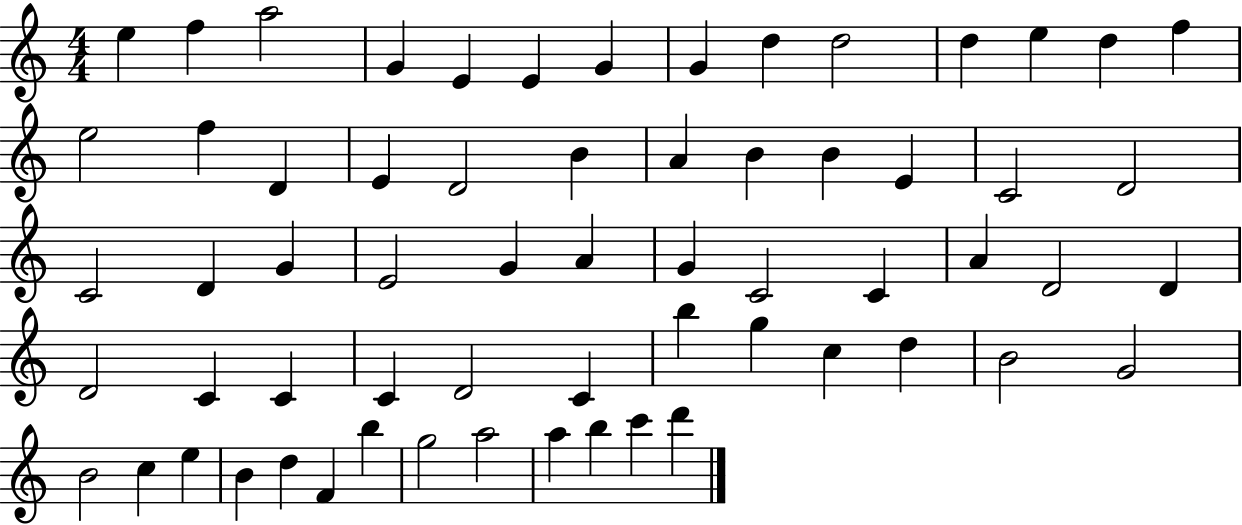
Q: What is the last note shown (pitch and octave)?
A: D6